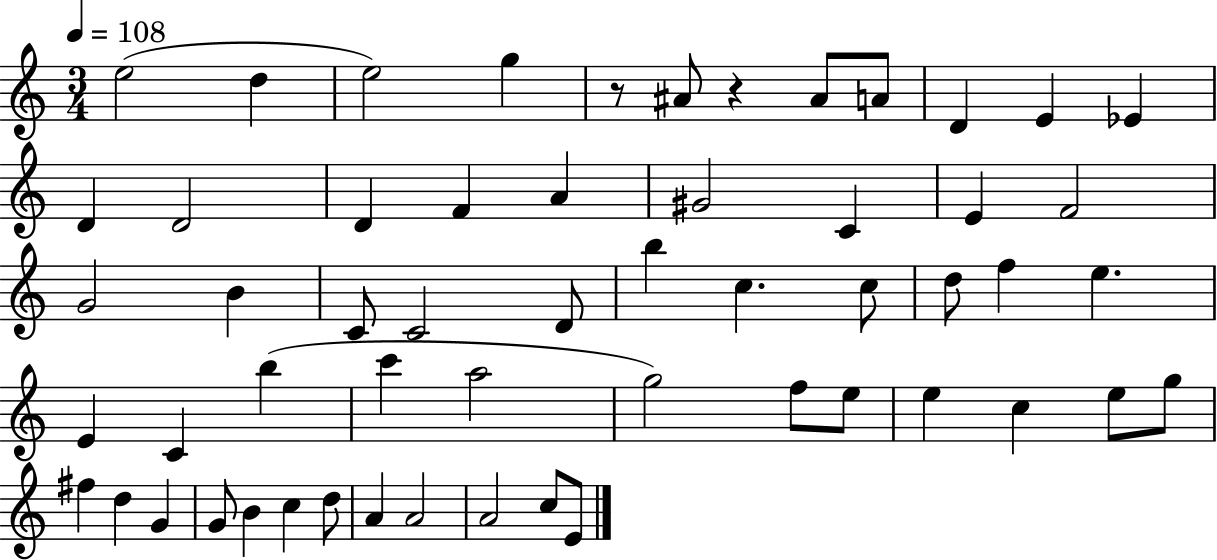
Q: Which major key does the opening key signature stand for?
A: C major